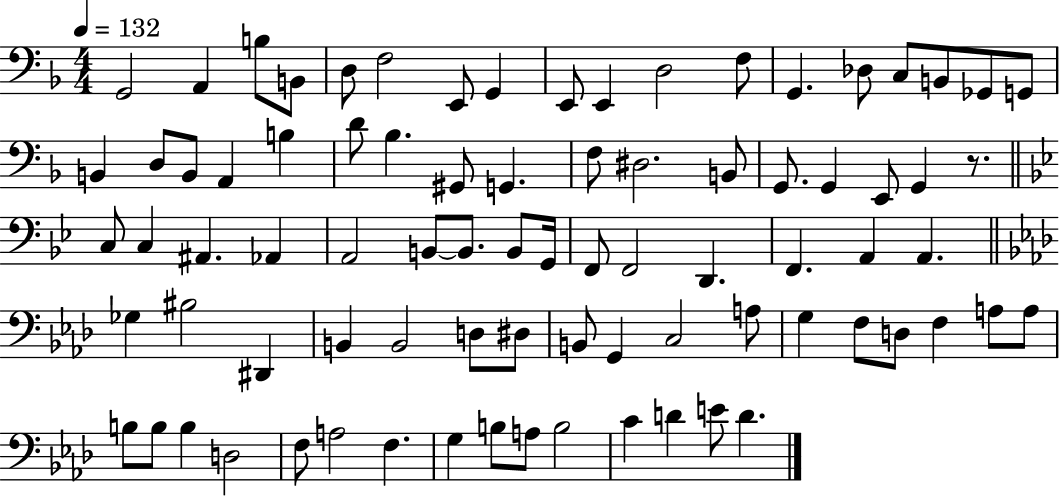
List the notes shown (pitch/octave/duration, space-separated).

G2/h A2/q B3/e B2/e D3/e F3/h E2/e G2/q E2/e E2/q D3/h F3/e G2/q. Db3/e C3/e B2/e Gb2/e G2/e B2/q D3/e B2/e A2/q B3/q D4/e Bb3/q. G#2/e G2/q. F3/e D#3/h. B2/e G2/e. G2/q E2/e G2/q R/e. C3/e C3/q A#2/q. Ab2/q A2/h B2/e B2/e. B2/e G2/s F2/e F2/h D2/q. F2/q. A2/q A2/q. Gb3/q B#3/h D#2/q B2/q B2/h D3/e D#3/e B2/e G2/q C3/h A3/e G3/q F3/e D3/e F3/q A3/e A3/e B3/e B3/e B3/q D3/h F3/e A3/h F3/q. G3/q B3/e A3/e B3/h C4/q D4/q E4/e D4/q.